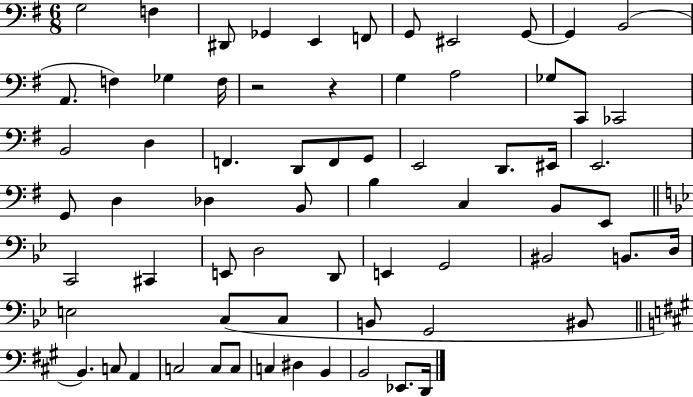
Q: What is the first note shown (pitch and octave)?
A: G3